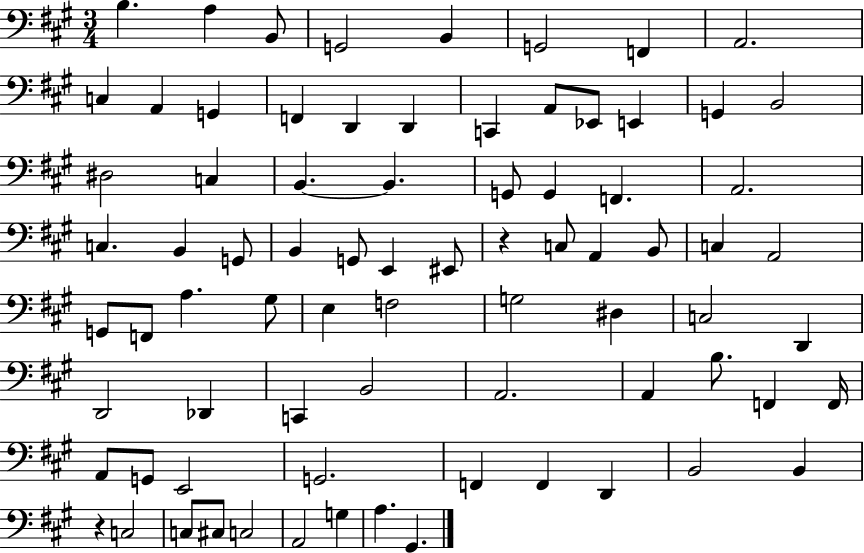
X:1
T:
M:3/4
L:1/8
K:A clef=bass
B,3 A,2 B,, | =G,,4 B,,2 | =G,,4 =F,,2 | A,,6 |
=C,2 A,,2 =G,,2 | =F,,2 D,,2 D,,2 | =C,,2 A,, _E,, =E,,2 | =G,,2 B,,4 |
^D,4 =C,2 | B,,3- B,,3 | =G,, =G,,2 =F,,3 | A,,6 |
=C,3 B,,2 =G,, | B,,2 =G,, E,,2 ^E,, | z2 =C, A,,2 B,, | =C,2 A,,4 |
=G,, =F,, A,3 ^G, | E,2 =F,4 | =G,4 ^D,2 | =C,4 D,,2 |
D,,4 _D,,2 | =C,,2 B,,4 | A,,6 | A,,2 B,3/2 =F,,2 =F,,/2 |
A,, =G,, E,,4 | =G,,6 | =F,,2 =F,,2 D,,2 | B,,4 B,,2 |
z2 =C,4 | =C, ^C, =C,4 | A,,4 =G,2 | A,3 G,,3 |]